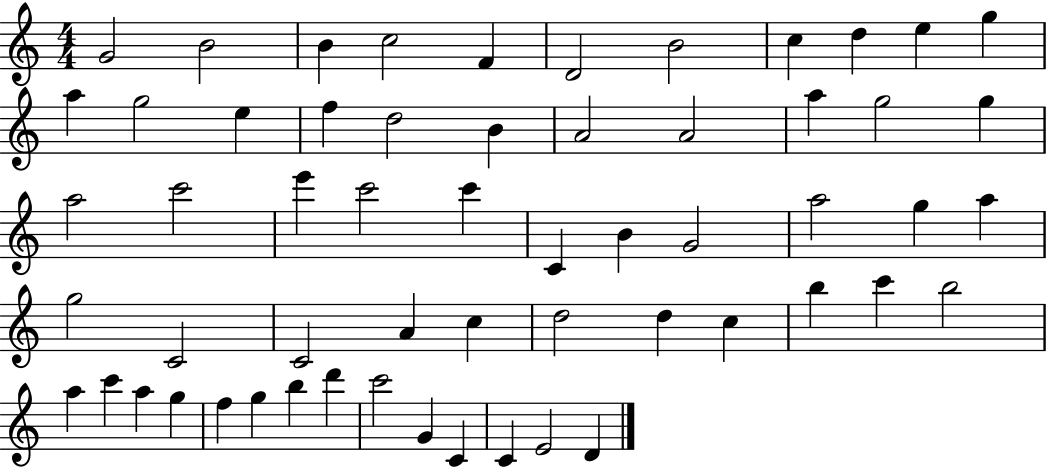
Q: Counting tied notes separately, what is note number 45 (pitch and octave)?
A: A5